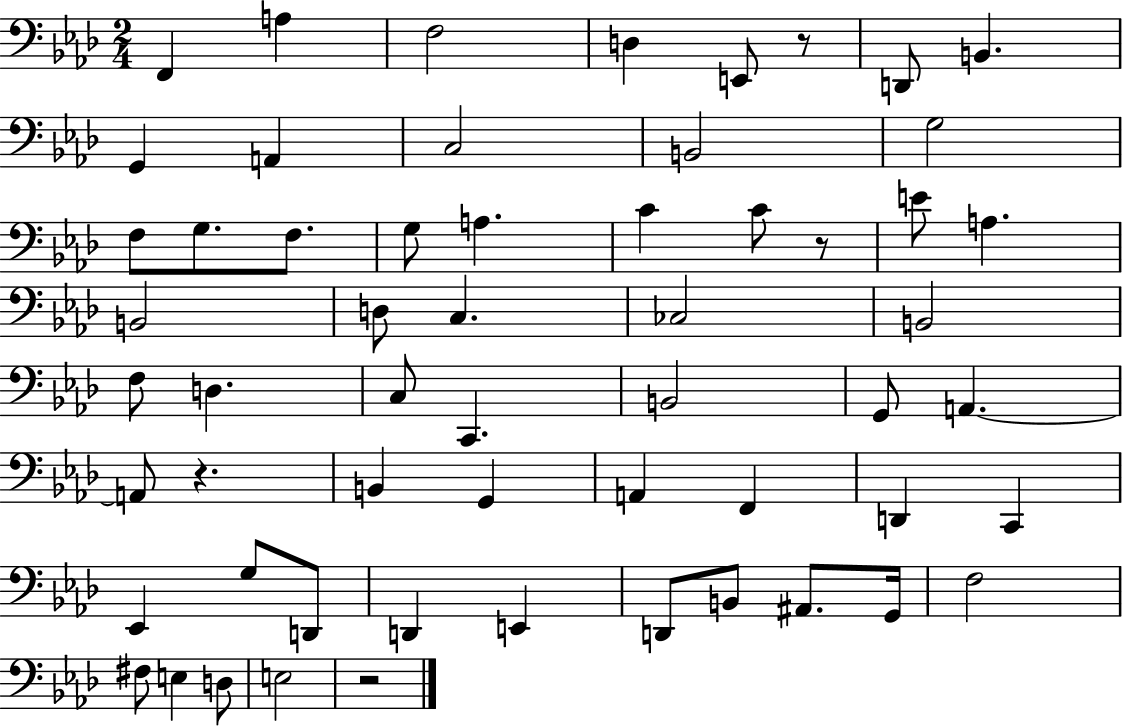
F2/q A3/q F3/h D3/q E2/e R/e D2/e B2/q. G2/q A2/q C3/h B2/h G3/h F3/e G3/e. F3/e. G3/e A3/q. C4/q C4/e R/e E4/e A3/q. B2/h D3/e C3/q. Cb3/h B2/h F3/e D3/q. C3/e C2/q. B2/h G2/e A2/q. A2/e R/q. B2/q G2/q A2/q F2/q D2/q C2/q Eb2/q G3/e D2/e D2/q E2/q D2/e B2/e A#2/e. G2/s F3/h F#3/e E3/q D3/e E3/h R/h